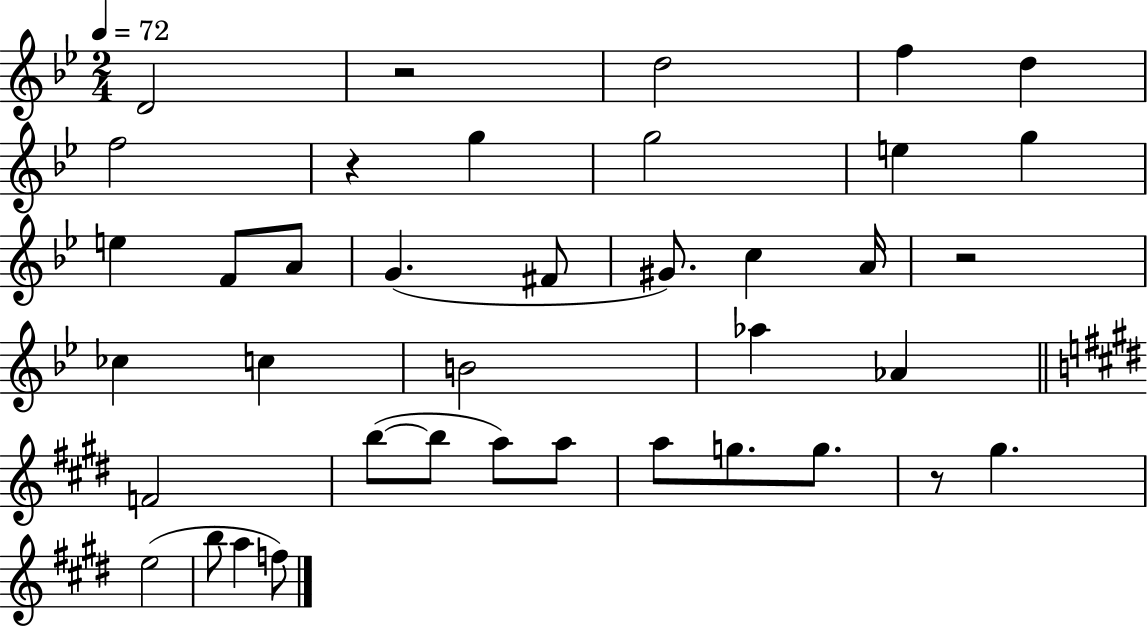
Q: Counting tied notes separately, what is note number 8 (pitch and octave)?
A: E5